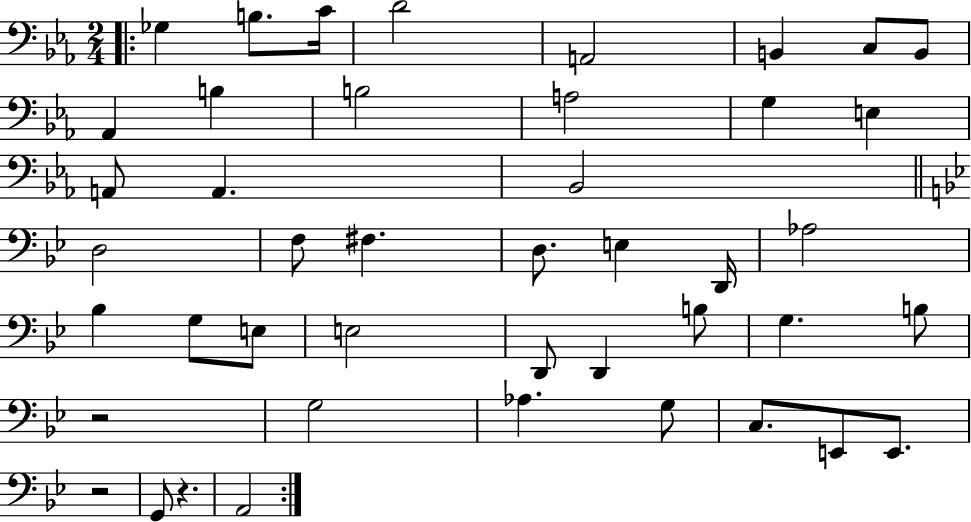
{
  \clef bass
  \numericTimeSignature
  \time 2/4
  \key ees \major
  \repeat volta 2 { \bar ".|:" ges4 b8. c'16 | d'2 | a,2 | b,4 c8 b,8 | \break aes,4 b4 | b2 | a2 | g4 e4 | \break a,8 a,4. | bes,2 | \bar "||" \break \key bes \major d2 | f8 fis4. | d8. e4 d,16 | aes2 | \break bes4 g8 e8 | e2 | d,8 d,4 b8 | g4. b8 | \break r2 | g2 | aes4. g8 | c8. e,8 e,8. | \break r2 | g,8 r4. | a,2 | }
}